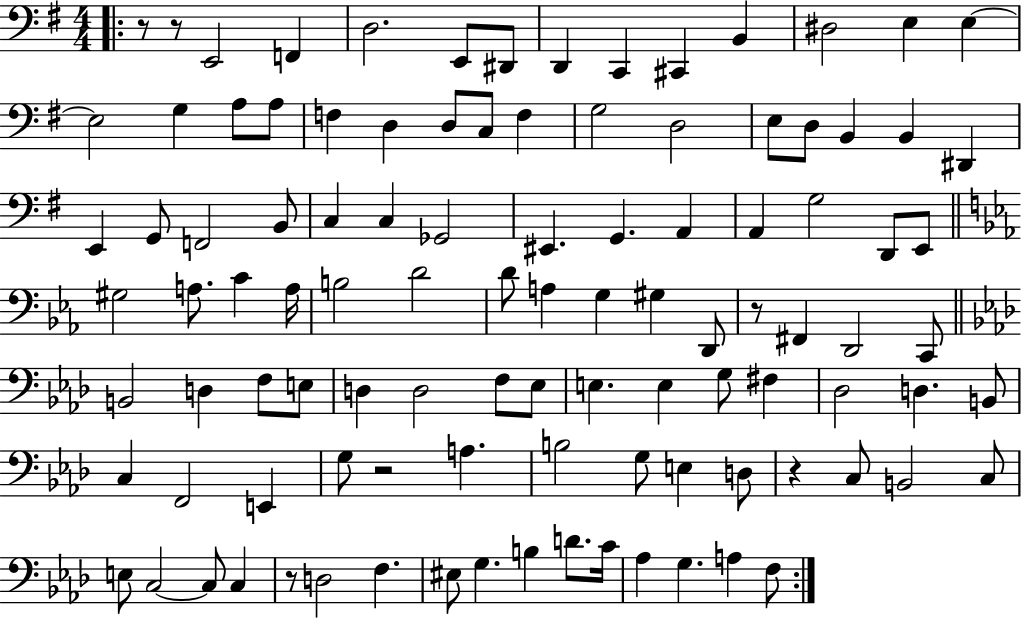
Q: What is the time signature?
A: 4/4